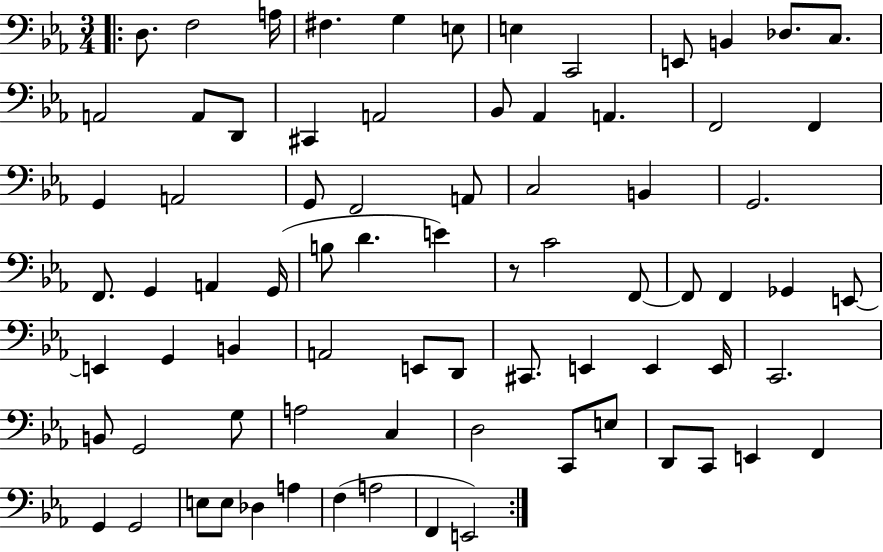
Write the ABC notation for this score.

X:1
T:
M:3/4
L:1/8
K:Eb clef=bass
|: D,3/2 F,4 =A,/2 | ^F,3 G,2 =E, | =E,2 C,,4 | =E,, =B,,2 _D,3/2 C,3/2 |
=A,,4 =A,, D,, | ^C,,2 =A,,4 | B,, A,,2 =A,,3 | F,,4 F,,2 |
G,,2 =A,,4 | G,, F,,4 =A,, | C,4 =B,,2 | G,,6 |
F,,3/2 G,,2 =A,,2 (G,,/2 | =B, D3 =E2) | z C4 F,,- | F,, F,,2 _G,,2 =E,,- |
=E,,2 G,,2 =B,,2 | =A,,4 =E,, D,, | ^C,,3/2 =E,,2 =E,,2 =E,,/2 | C,,6 |
=B,, G,,4 G, | =A,4 C,2 | D,4 C,, =E, | D,, C,, =E,,2 F,,2 |
G,,2 G,,4 | =E, =E, _D,2 =A,2 | (F,2 =A,4 | F,,2 =E,,4) :|